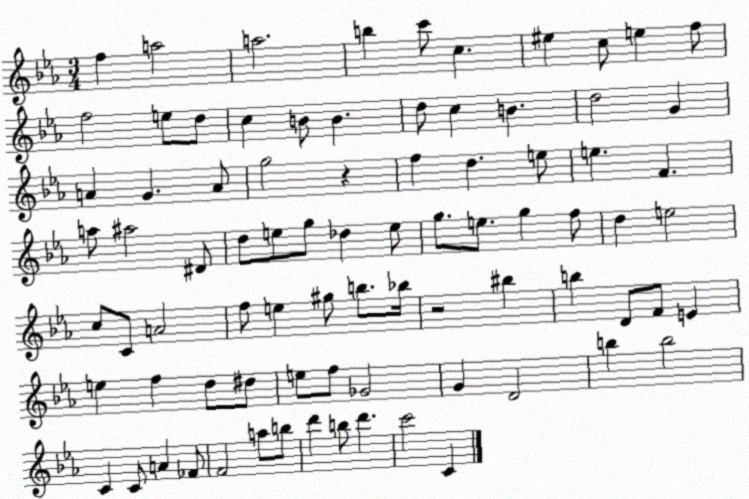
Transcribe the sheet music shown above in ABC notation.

X:1
T:
M:3/4
L:1/8
K:Eb
f2 =a4 | =a6 | =b2 c' c3 | ^e2 c =e2 f |
f4 =e d | c2 =B =B3 | d c2 =B3 | d4 G2 |
=A2 G3 =A | g4 z2 | f2 d3 =e | =e3 F3 |
=a ^a4 ^D | d =e g _d2 =e | g3/2 =e3/2 g2 f | d2 =e4 |
c C =A4 | f =e2 ^g =b3/2 _b/2 | z4 ^b2 | =b2 D F =E2 |
=e2 f2 d ^d | =e f _G4 | G2 D4 | =b2 =b4 |
C2 C =A2 _F | F4 =a =b | d'2 =b d'3 | c'4 C2 |]